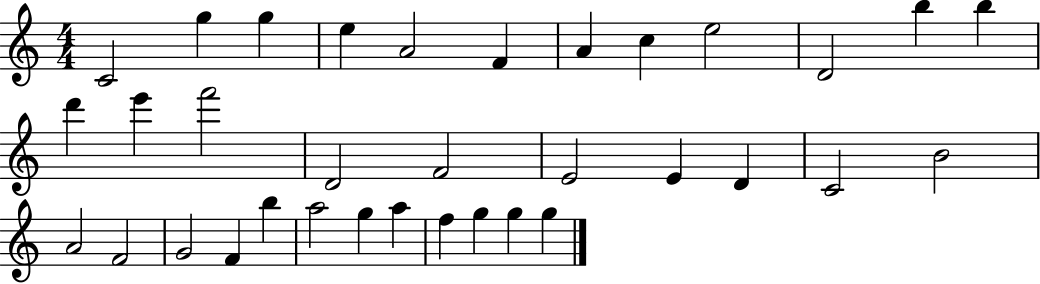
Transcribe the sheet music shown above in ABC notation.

X:1
T:
M:4/4
L:1/8
K:C
C4 g2 g2 | e2 A4 F2 | A2 c2 e4 | D4 b2 b2 |
d'2 e'2 f'4 | D4 F4 | E4 E2 D2 | C4 B4 |
A4 F4 | G4 F2 b2 | a4 g2 a2 | f2 g2 g2 g2 |]